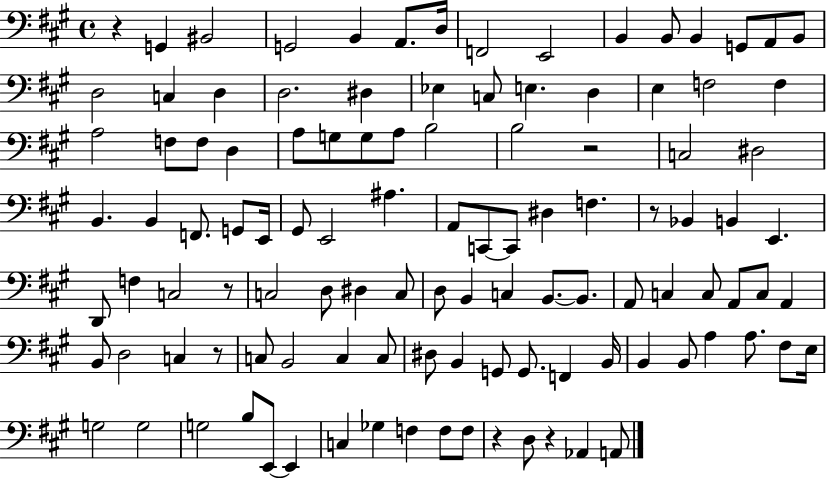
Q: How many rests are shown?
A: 7